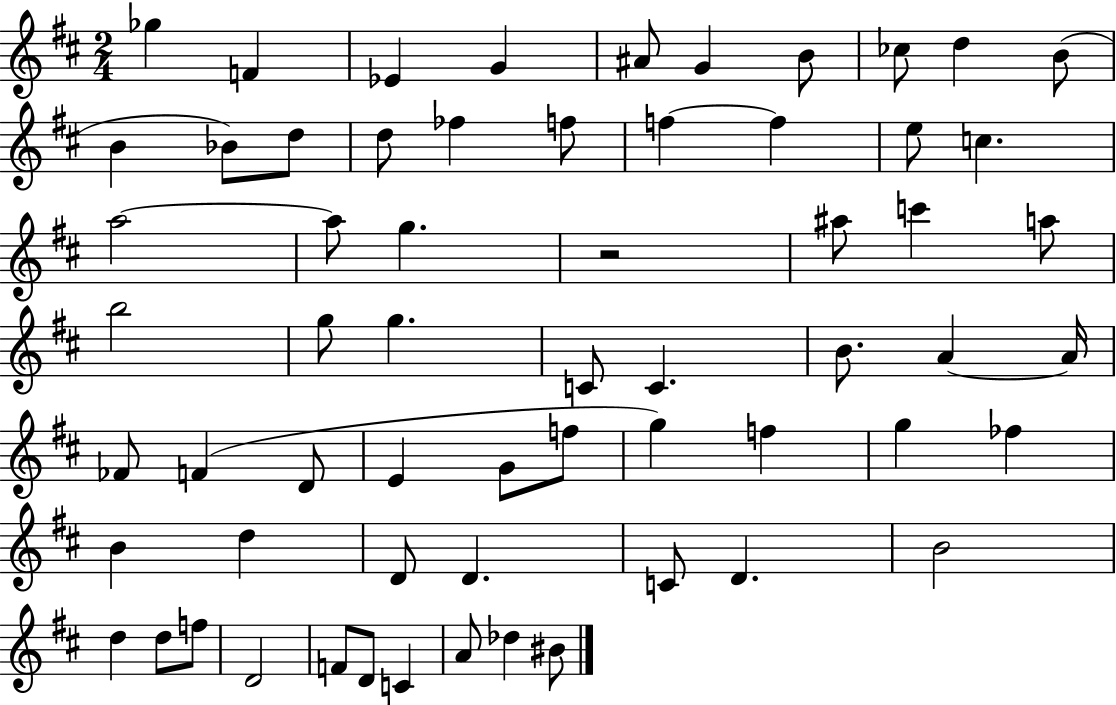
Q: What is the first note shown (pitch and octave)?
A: Gb5